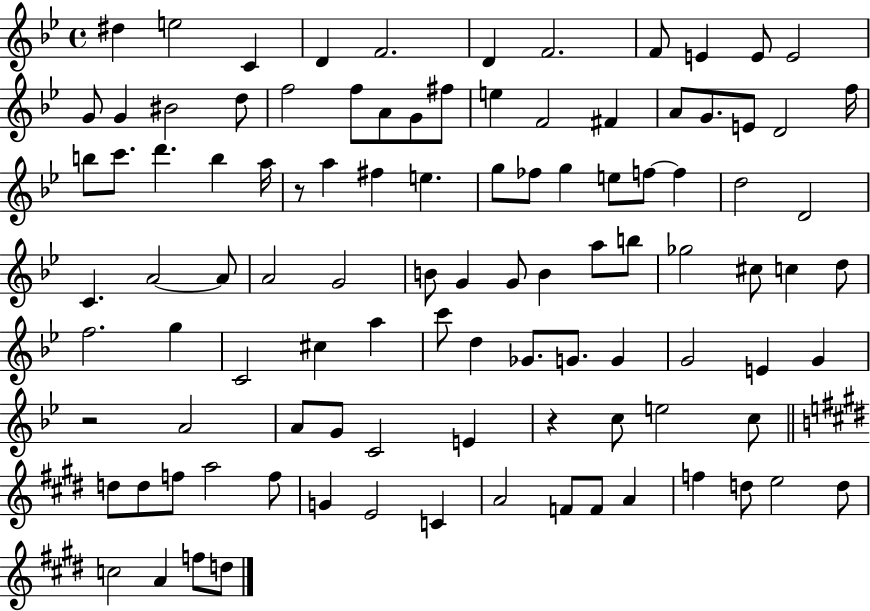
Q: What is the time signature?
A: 4/4